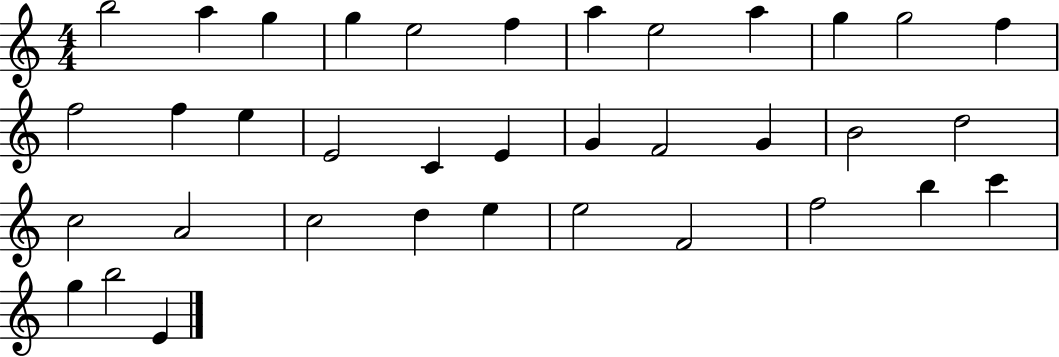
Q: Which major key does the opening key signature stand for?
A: C major